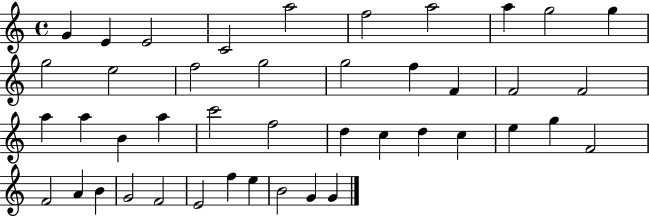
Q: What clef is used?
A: treble